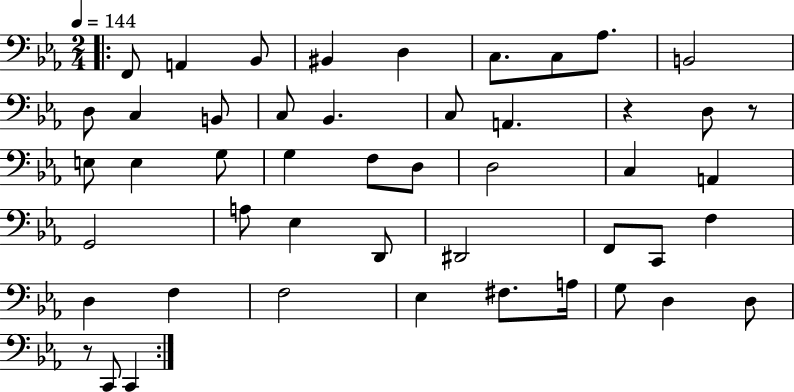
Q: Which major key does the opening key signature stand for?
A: Eb major